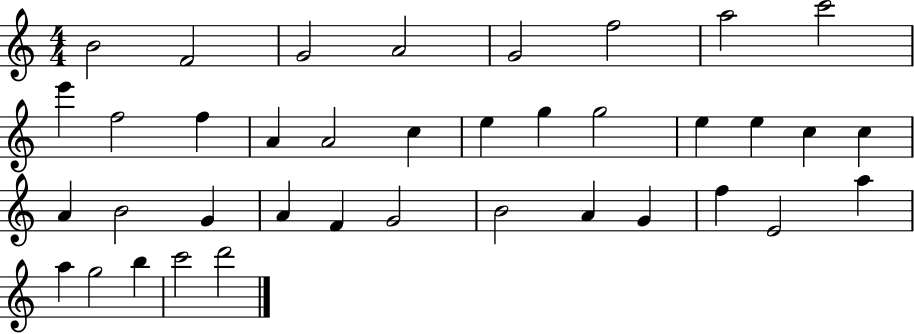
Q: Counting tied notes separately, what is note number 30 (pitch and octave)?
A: G4